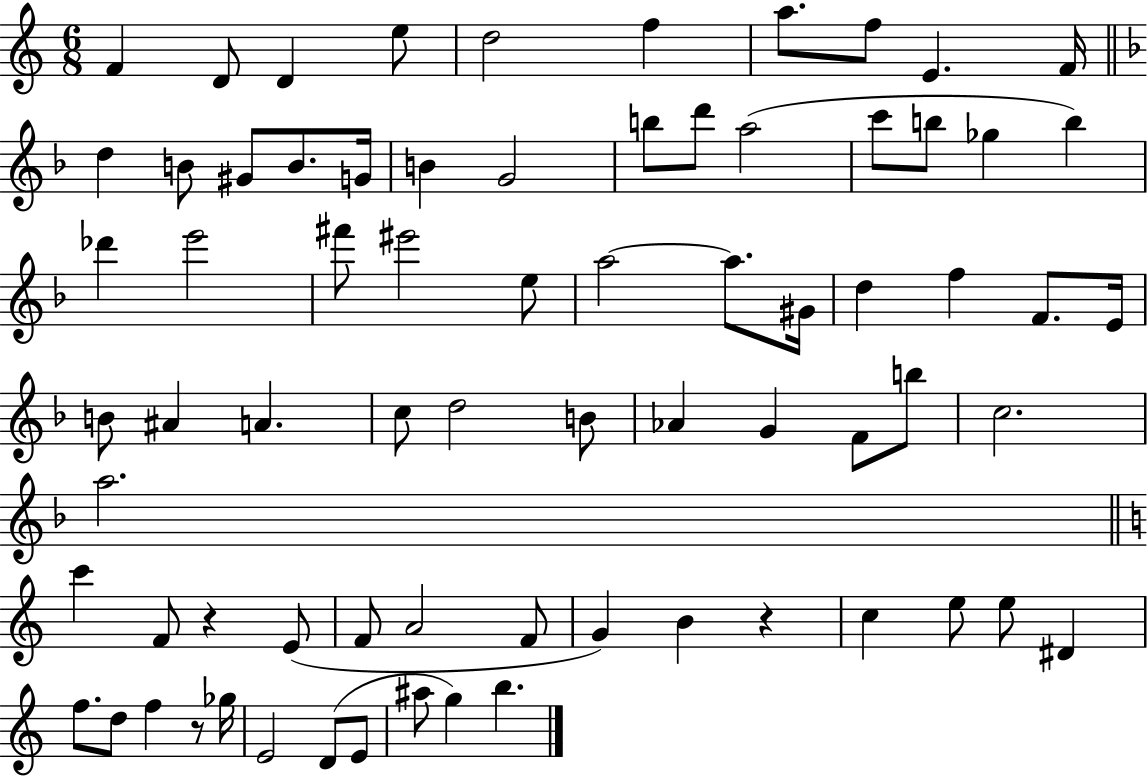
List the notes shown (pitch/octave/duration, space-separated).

F4/q D4/e D4/q E5/e D5/h F5/q A5/e. F5/e E4/q. F4/s D5/q B4/e G#4/e B4/e. G4/s B4/q G4/h B5/e D6/e A5/h C6/e B5/e Gb5/q B5/q Db6/q E6/h F#6/e E#6/h E5/e A5/h A5/e. G#4/s D5/q F5/q F4/e. E4/s B4/e A#4/q A4/q. C5/e D5/h B4/e Ab4/q G4/q F4/e B5/e C5/h. A5/h. C6/q F4/e R/q E4/e F4/e A4/h F4/e G4/q B4/q R/q C5/q E5/e E5/e D#4/q F5/e. D5/e F5/q R/e Gb5/s E4/h D4/e E4/e A#5/e G5/q B5/q.